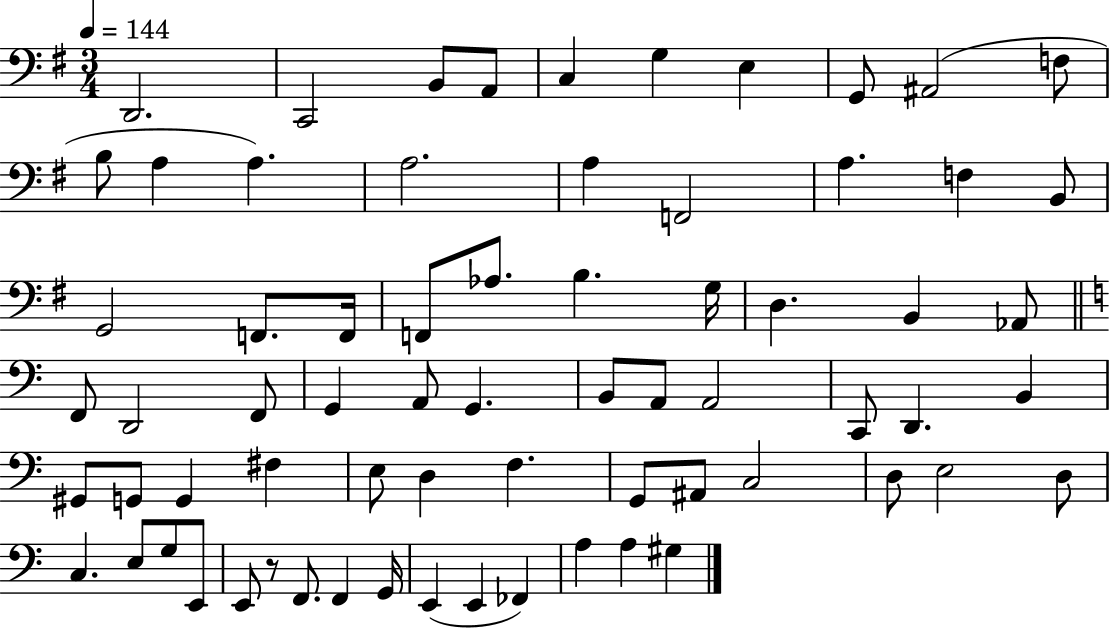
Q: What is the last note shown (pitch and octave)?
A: G#3